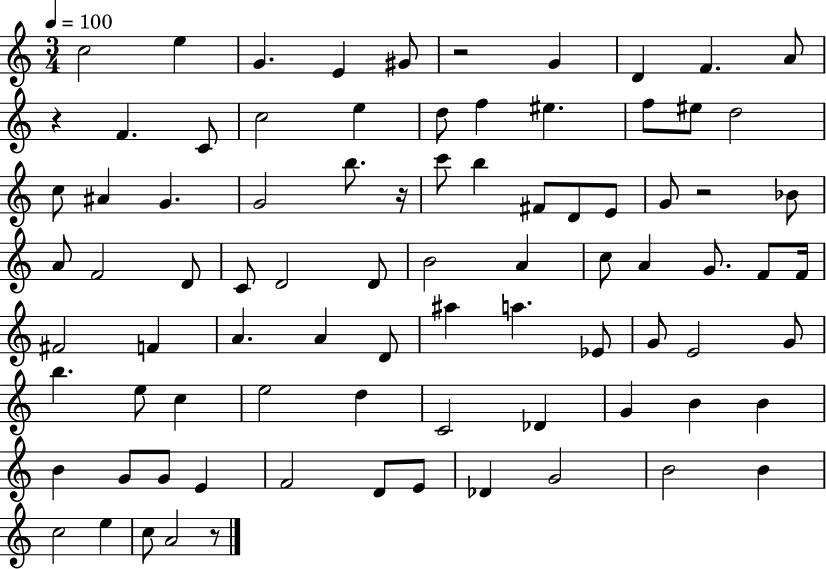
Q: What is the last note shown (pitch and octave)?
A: A4